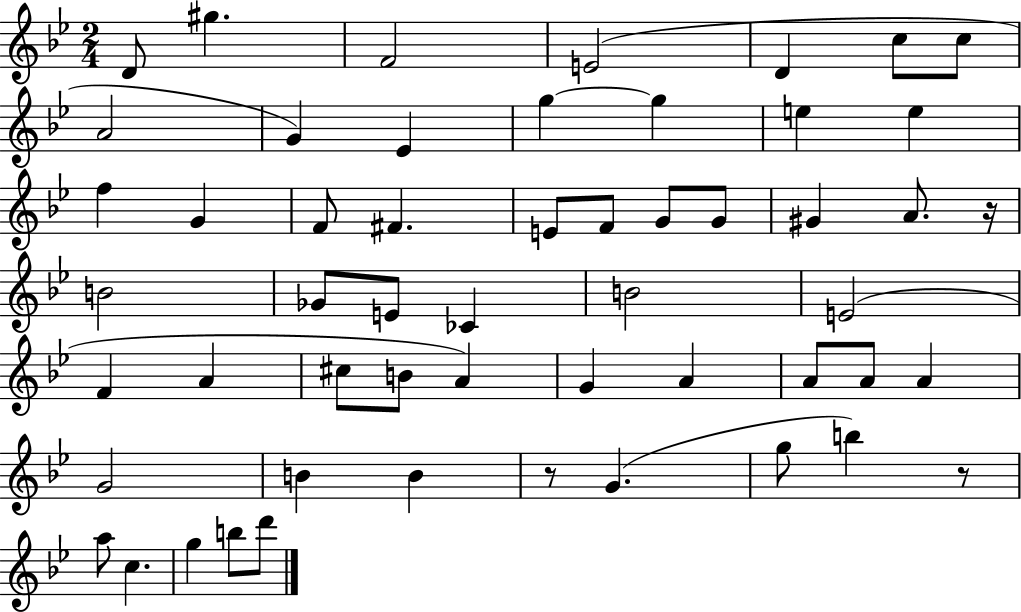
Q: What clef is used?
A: treble